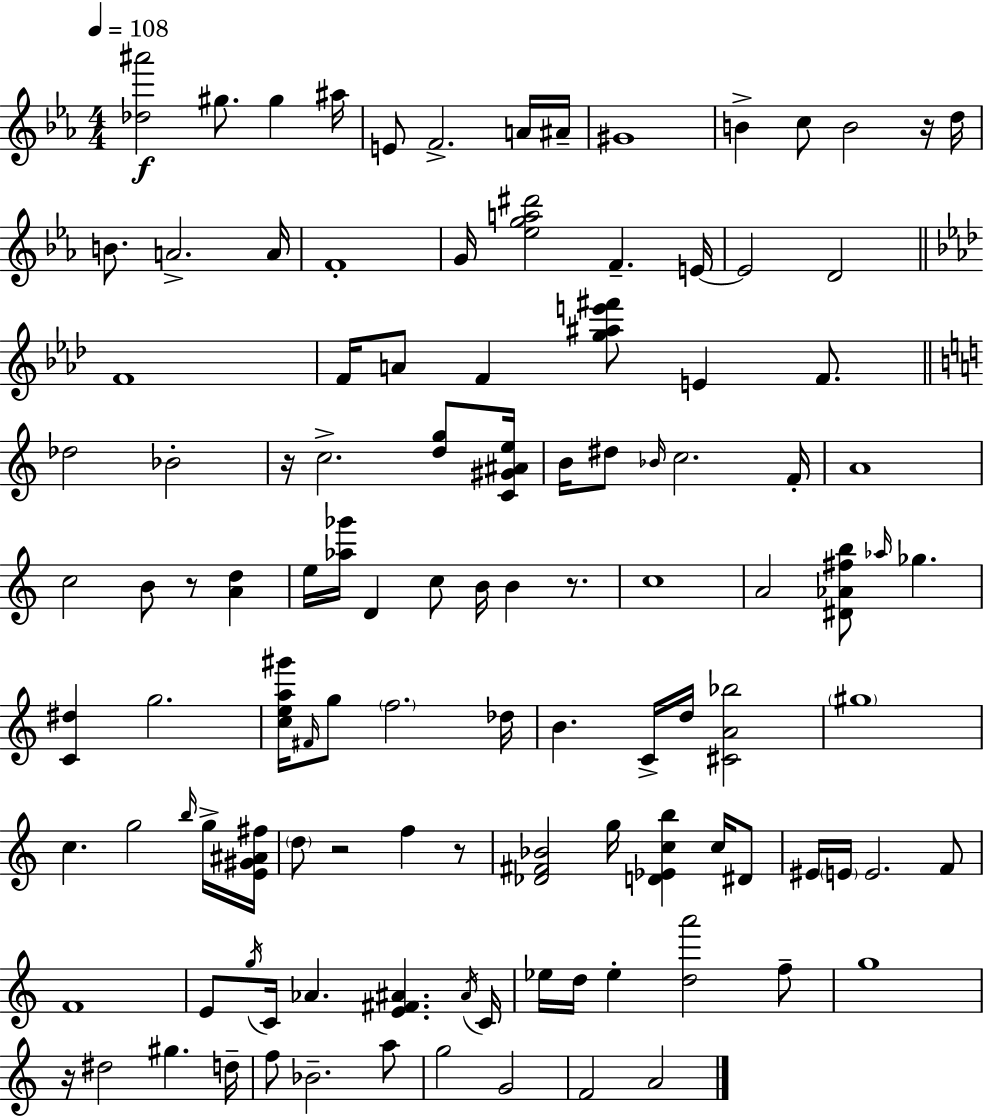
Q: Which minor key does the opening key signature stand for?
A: C minor